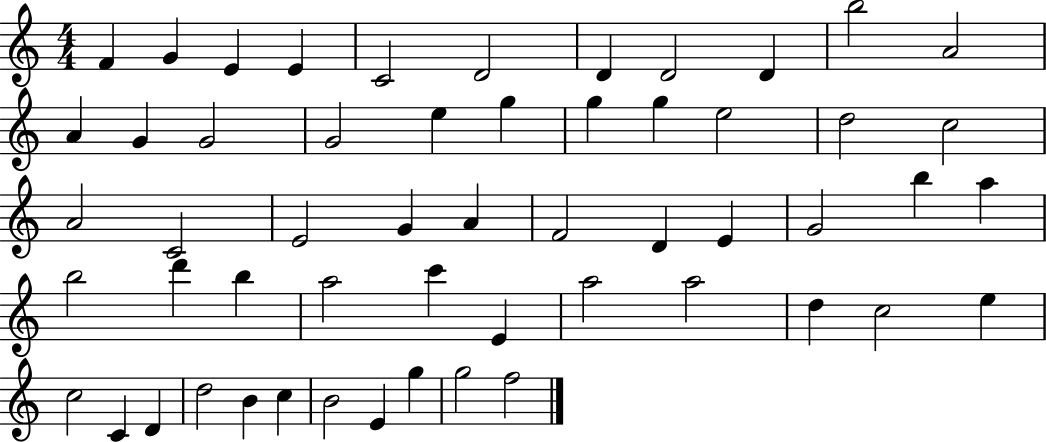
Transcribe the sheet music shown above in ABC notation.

X:1
T:
M:4/4
L:1/8
K:C
F2 G2 E2 E2 | C4 D4 | D2 D4 D2 | b4 A4 |
A2 G2 G4 | G4 e2 g2 | g2 g2 e4 | d4 c4 |
A4 C4 | E4 G2 A2 | F4 D2 E2 | G4 b2 a2 |
b4 d'2 b2 | a4 c'2 E2 | a4 a4 | d2 c4 e2 |
c4 C2 D2 | d4 B2 c2 | B4 E2 g2 | g4 f4 |]